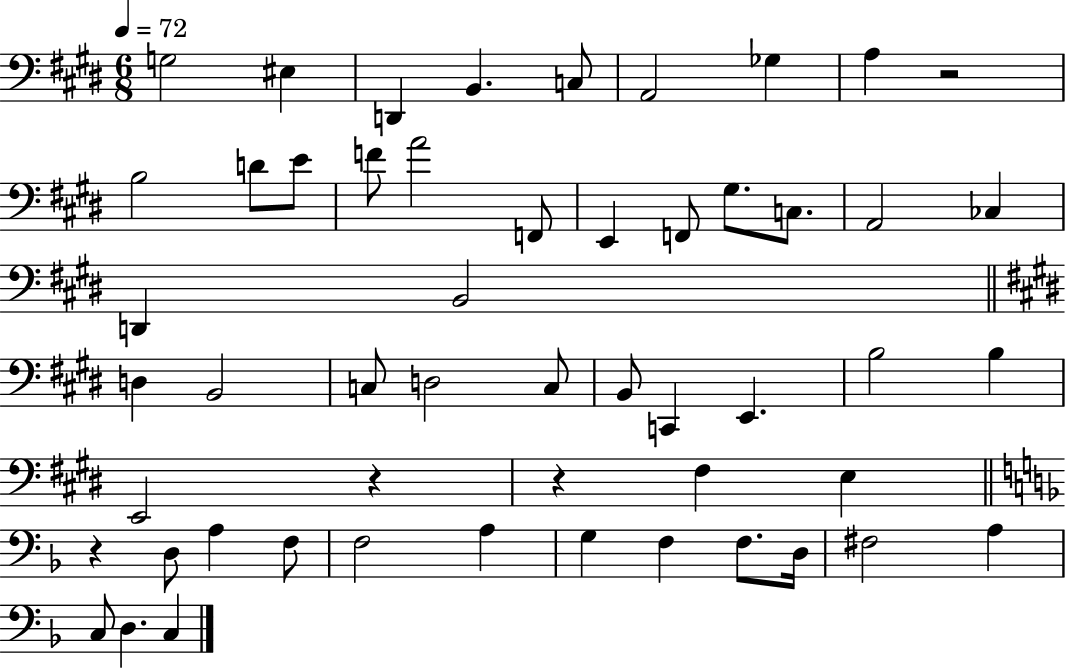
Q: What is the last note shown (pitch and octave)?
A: C3